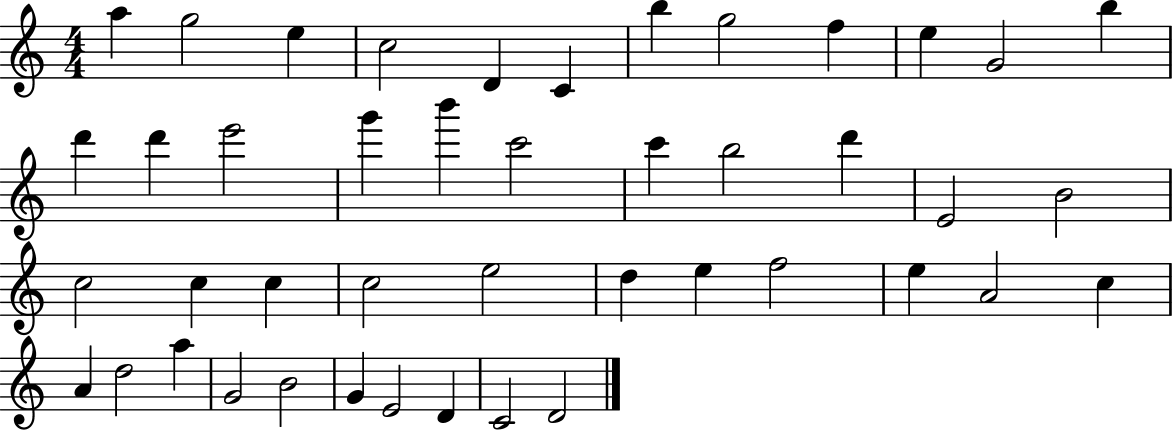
A5/q G5/h E5/q C5/h D4/q C4/q B5/q G5/h F5/q E5/q G4/h B5/q D6/q D6/q E6/h G6/q B6/q C6/h C6/q B5/h D6/q E4/h B4/h C5/h C5/q C5/q C5/h E5/h D5/q E5/q F5/h E5/q A4/h C5/q A4/q D5/h A5/q G4/h B4/h G4/q E4/h D4/q C4/h D4/h